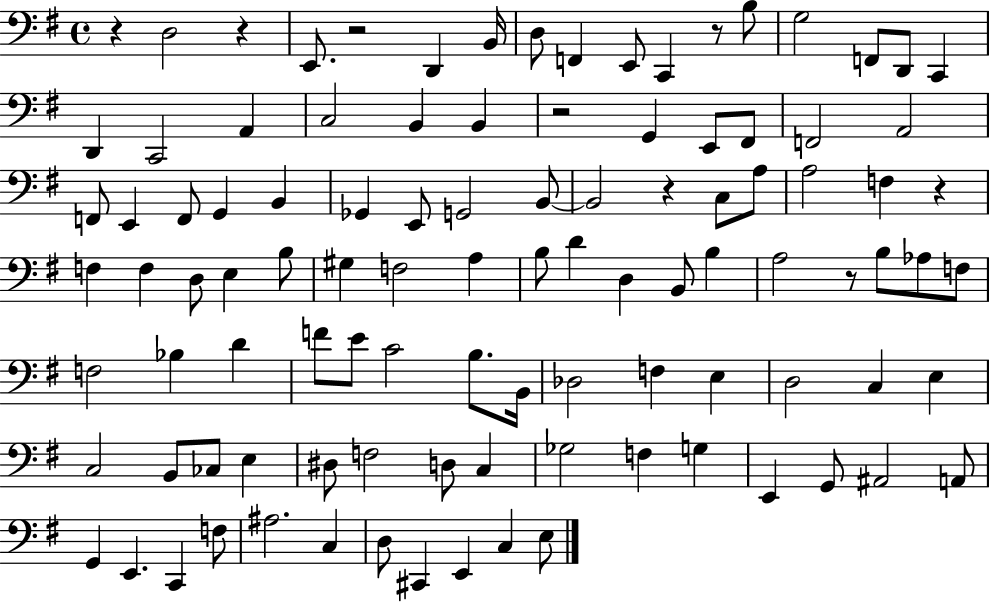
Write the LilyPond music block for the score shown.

{
  \clef bass
  \time 4/4
  \defaultTimeSignature
  \key g \major
  r4 d2 r4 | e,8. r2 d,4 b,16 | d8 f,4 e,8 c,4 r8 b8 | g2 f,8 d,8 c,4 | \break d,4 c,2 a,4 | c2 b,4 b,4 | r2 g,4 e,8 fis,8 | f,2 a,2 | \break f,8 e,4 f,8 g,4 b,4 | ges,4 e,8 g,2 b,8~ | b,2 r4 c8 a8 | a2 f4 r4 | \break f4 f4 d8 e4 b8 | gis4 f2 a4 | b8 d'4 d4 b,8 b4 | a2 r8 b8 aes8 f8 | \break f2 bes4 d'4 | f'8 e'8 c'2 b8. b,16 | des2 f4 e4 | d2 c4 e4 | \break c2 b,8 ces8 e4 | dis8 f2 d8 c4 | ges2 f4 g4 | e,4 g,8 ais,2 a,8 | \break g,4 e,4. c,4 f8 | ais2. c4 | d8 cis,4 e,4 c4 e8 | \bar "|."
}